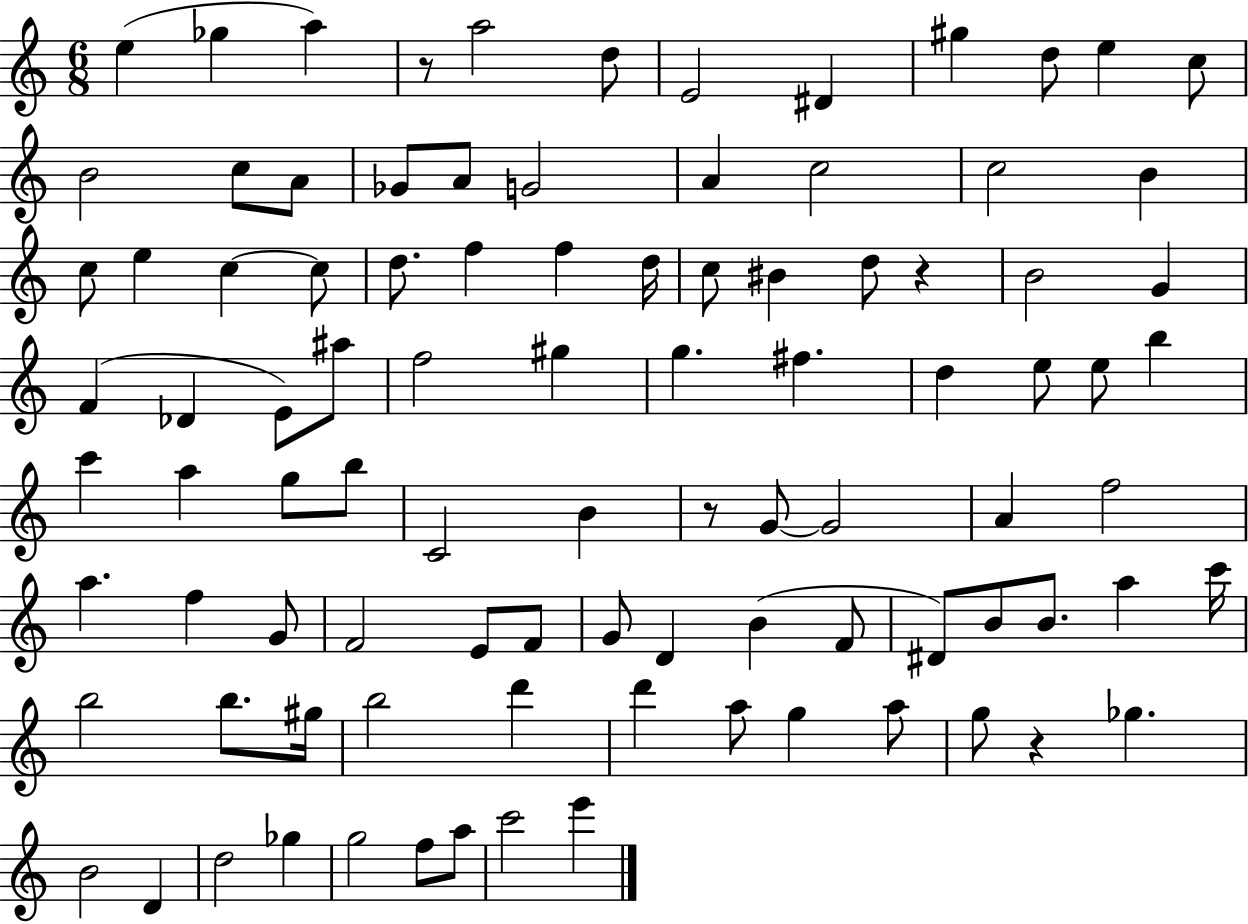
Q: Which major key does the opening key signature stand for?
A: C major